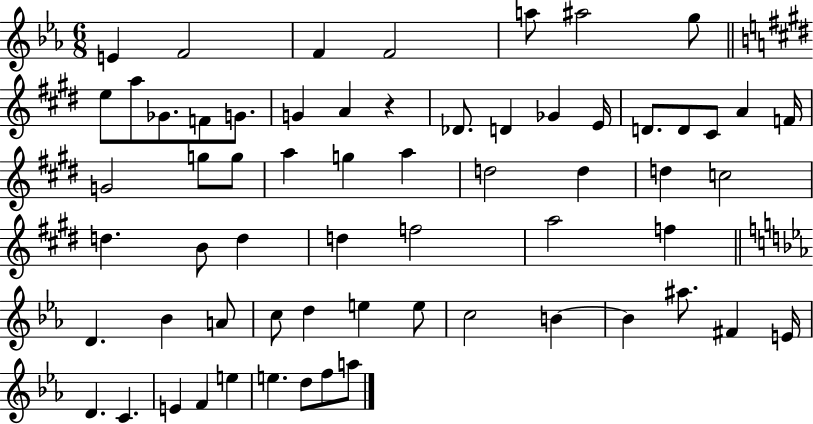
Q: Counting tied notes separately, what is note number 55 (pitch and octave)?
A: C4